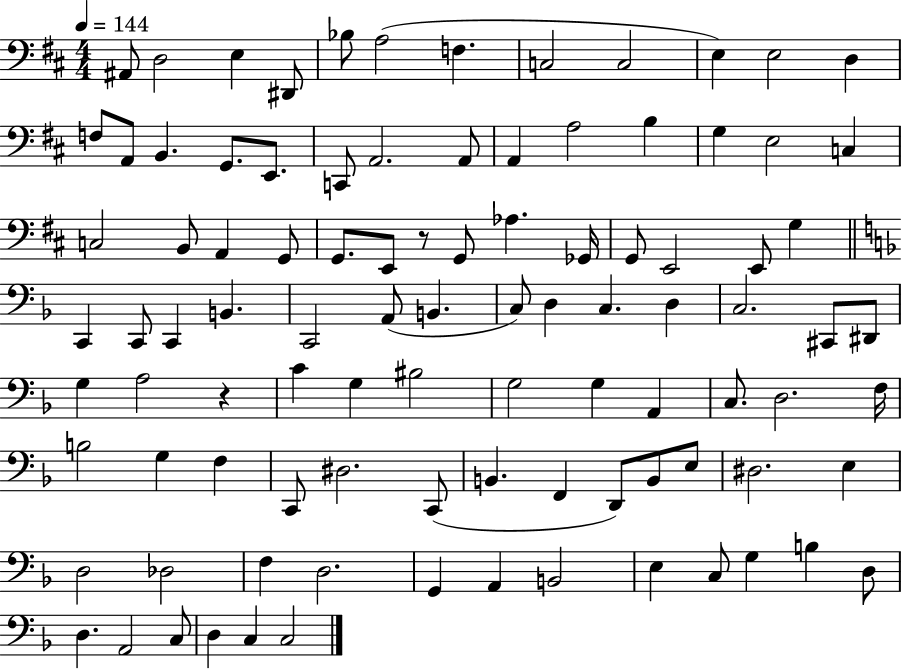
{
  \clef bass
  \numericTimeSignature
  \time 4/4
  \key d \major
  \tempo 4 = 144
  ais,8 d2 e4 dis,8 | bes8 a2( f4. | c2 c2 | e4) e2 d4 | \break f8 a,8 b,4. g,8. e,8. | c,8 a,2. a,8 | a,4 a2 b4 | g4 e2 c4 | \break c2 b,8 a,4 g,8 | g,8. e,8 r8 g,8 aes4. ges,16 | g,8 e,2 e,8 g4 | \bar "||" \break \key d \minor c,4 c,8 c,4 b,4. | c,2 a,8( b,4. | c8) d4 c4. d4 | c2. cis,8 dis,8 | \break g4 a2 r4 | c'4 g4 bis2 | g2 g4 a,4 | c8. d2. f16 | \break b2 g4 f4 | c,8 dis2. c,8( | b,4. f,4 d,8) b,8 e8 | dis2. e4 | \break d2 des2 | f4 d2. | g,4 a,4 b,2 | e4 c8 g4 b4 d8 | \break d4. a,2 c8 | d4 c4 c2 | \bar "|."
}